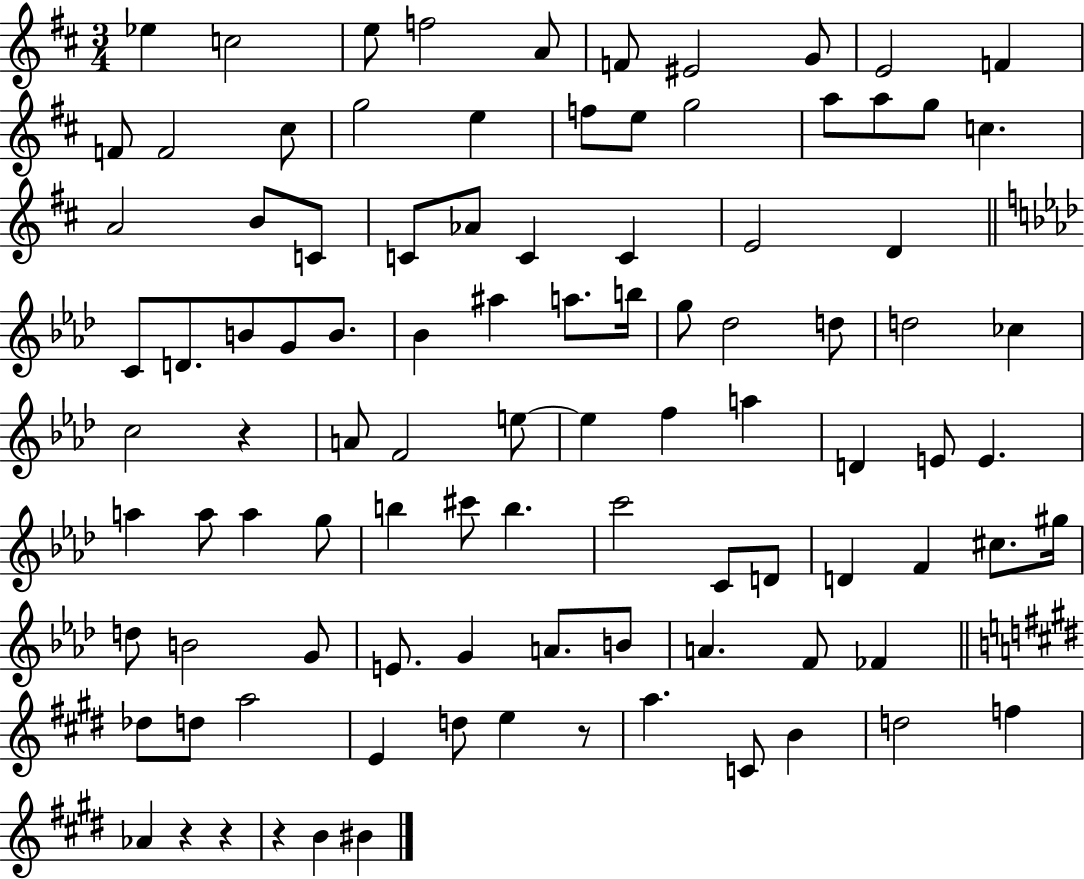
Eb5/q C5/h E5/e F5/h A4/e F4/e E#4/h G4/e E4/h F4/q F4/e F4/h C#5/e G5/h E5/q F5/e E5/e G5/h A5/e A5/e G5/e C5/q. A4/h B4/e C4/e C4/e Ab4/e C4/q C4/q E4/h D4/q C4/e D4/e. B4/e G4/e B4/e. Bb4/q A#5/q A5/e. B5/s G5/e Db5/h D5/e D5/h Cb5/q C5/h R/q A4/e F4/h E5/e E5/q F5/q A5/q D4/q E4/e E4/q. A5/q A5/e A5/q G5/e B5/q C#6/e B5/q. C6/h C4/e D4/e D4/q F4/q C#5/e. G#5/s D5/e B4/h G4/e E4/e. G4/q A4/e. B4/e A4/q. F4/e Fb4/q Db5/e D5/e A5/h E4/q D5/e E5/q R/e A5/q. C4/e B4/q D5/h F5/q Ab4/q R/q R/q R/q B4/q B#4/q